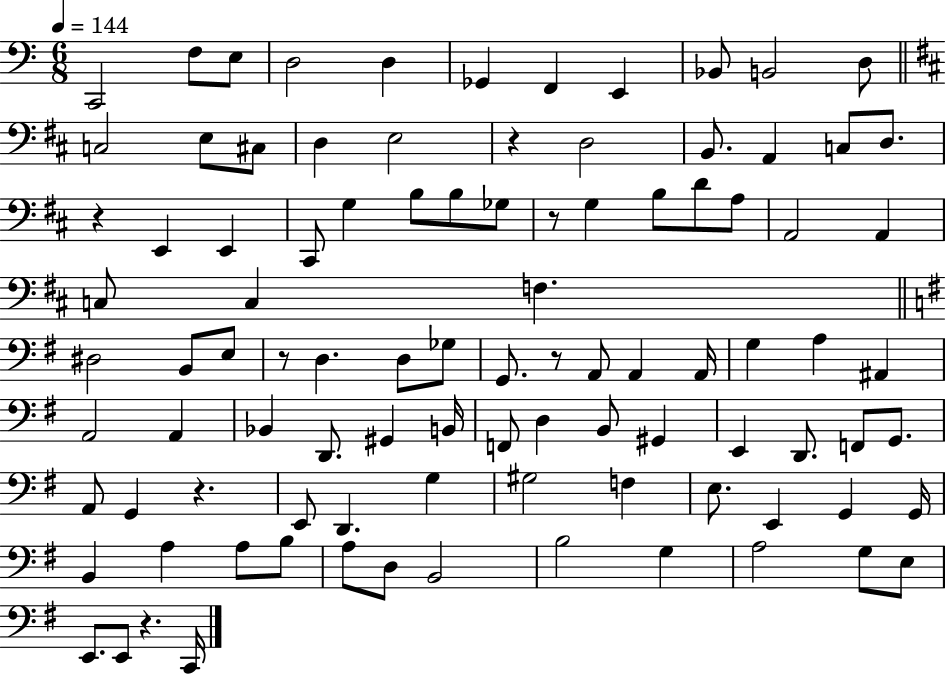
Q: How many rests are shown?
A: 7